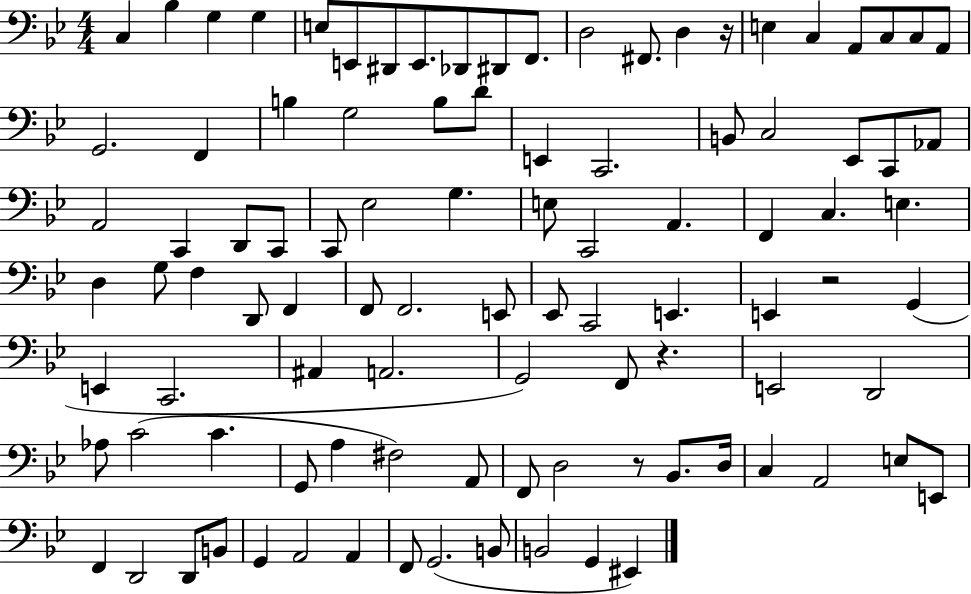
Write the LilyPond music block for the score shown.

{
  \clef bass
  \numericTimeSignature
  \time 4/4
  \key bes \major
  c4 bes4 g4 g4 | e8 e,8 dis,8 e,8. des,8 dis,8 f,8. | d2 fis,8. d4 r16 | e4 c4 a,8 c8 c8 a,8 | \break g,2. f,4 | b4 g2 b8 d'8 | e,4 c,2. | b,8 c2 ees,8 c,8 aes,8 | \break a,2 c,4 d,8 c,8 | c,8 ees2 g4. | e8 c,2 a,4. | f,4 c4. e4. | \break d4 g8 f4 d,8 f,4 | f,8 f,2. e,8 | ees,8 c,2 e,4. | e,4 r2 g,4( | \break e,4 c,2. | ais,4 a,2. | g,2) f,8 r4. | e,2 d,2 | \break aes8 c'2( c'4. | g,8 a4 fis2) a,8 | f,8 d2 r8 bes,8. d16 | c4 a,2 e8 e,8 | \break f,4 d,2 d,8 b,8 | g,4 a,2 a,4 | f,8 g,2.( b,8 | b,2 g,4 eis,4) | \break \bar "|."
}